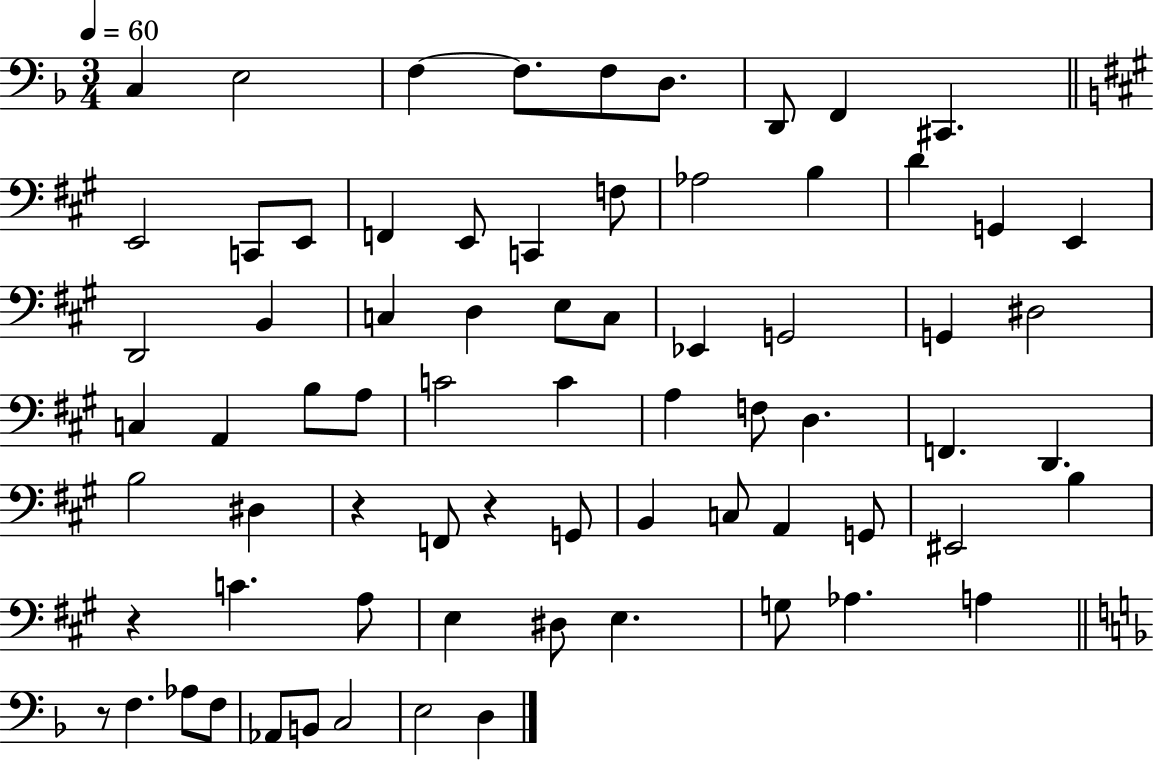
C3/q E3/h F3/q F3/e. F3/e D3/e. D2/e F2/q C#2/q. E2/h C2/e E2/e F2/q E2/e C2/q F3/e Ab3/h B3/q D4/q G2/q E2/q D2/h B2/q C3/q D3/q E3/e C3/e Eb2/q G2/h G2/q D#3/h C3/q A2/q B3/e A3/e C4/h C4/q A3/q F3/e D3/q. F2/q. D2/q. B3/h D#3/q R/q F2/e R/q G2/e B2/q C3/e A2/q G2/e E#2/h B3/q R/q C4/q. A3/e E3/q D#3/e E3/q. G3/e Ab3/q. A3/q R/e F3/q. Ab3/e F3/e Ab2/e B2/e C3/h E3/h D3/q